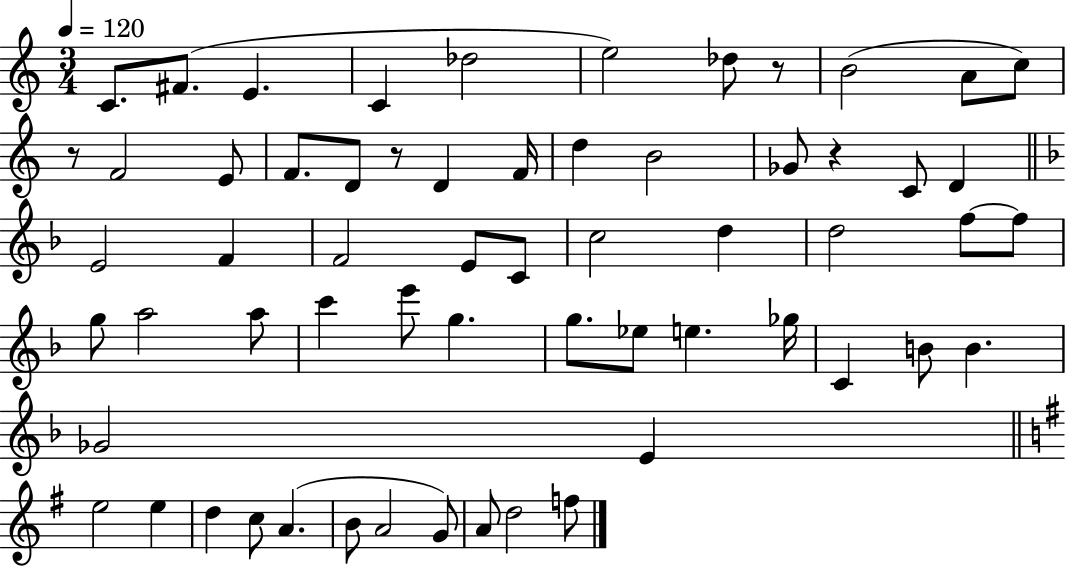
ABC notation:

X:1
T:
M:3/4
L:1/8
Q:1/4=120
K:C
C3/2 (^F3/2 E3 | C2 _d4 | e4) _d z | (B4 A c) |
z F4 E | F3/2 D z D2 F/2 | d2 B4 | _G z2 C D2 ||
K:Dm
E4 F2 | F4 E C | c4 d2 | d4 f- f |
g a4 a | c'2 e' g3 | g3/2 _e =e3 _g/2 | C2 =B =B3 |
_G4 E2 ||
K:G
e4 e2 | d2 c (A3 | B A4 G) | A d4 =f |]